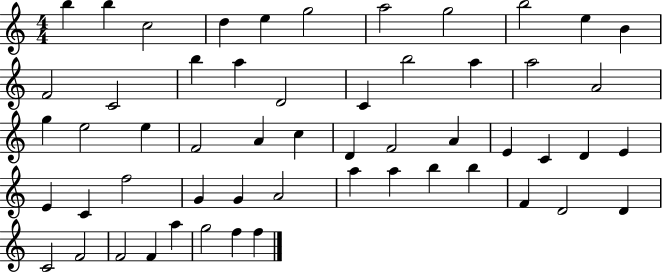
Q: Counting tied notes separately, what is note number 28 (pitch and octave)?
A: D4